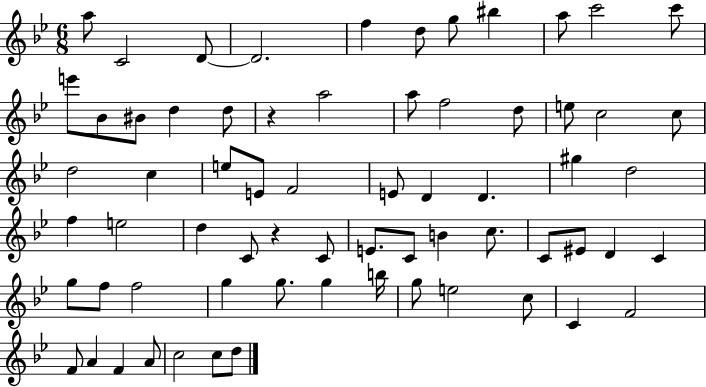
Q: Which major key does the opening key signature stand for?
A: Bb major